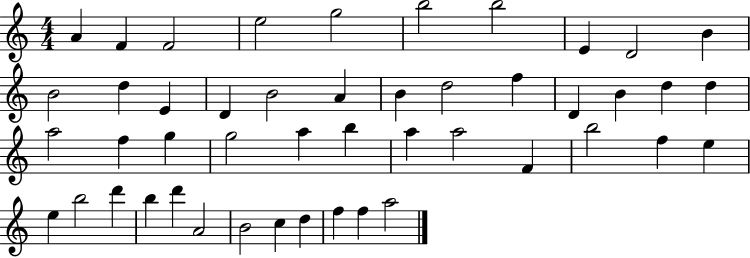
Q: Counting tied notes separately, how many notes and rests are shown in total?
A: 47